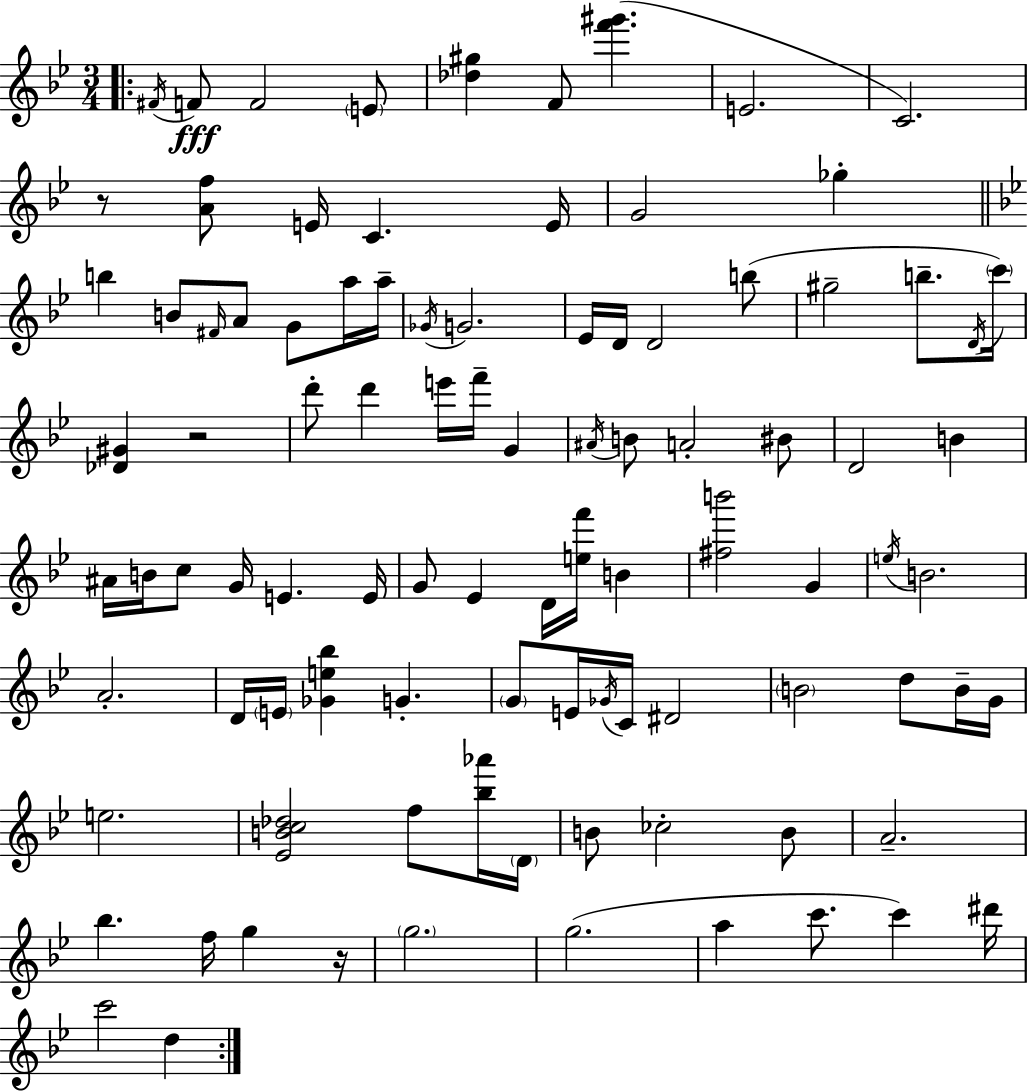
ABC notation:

X:1
T:
M:3/4
L:1/8
K:Bb
|: {/^F/2} !fff!=F =F4 =E | [_d^g]2 F ([f'^g']3 | =E6 | C6) |
z [Af] =E/2 C3 =E/2 | G4 ._g2 ||
K:Bb
=b2 =B {^F/2} A G a/2 !tenuto!a/2 | {/_G/2} =G6 | E/2 D/2 D4 (=b | !tenuto!^g4 !tenuto!=b3/2 {/D/2} c'/2) |
[_D^G]2 z4 | .d' d'2 =e'/2 !tenuto!f'/2 G2 | {/^A/2} =B .=A4 ^B | D4 =B2 |
^A/2 =B/2 c G/2 =E3 =E/2 | G E2 D/2 [=ef']/2 =B2 | [^f=b']4 G2 | {/=e/2} =B6 |
.A6 | D/2 =E/2 [_G=eb]2 .=G3 | G =E/2 {/_G/2} C/2 ^D4 | =B4 d !tenuto!=B/2 G/2 |
=e6 | [E=Bc_d]4 f [_b_a']/2 =D/2 | =B ._c4 =B | !tenuto!A6 |
b3 f/2 g2 z/2 | g6 | (g6 | a2 c'3/2 c'2) ^d'/2 |
c'4 d2 :|